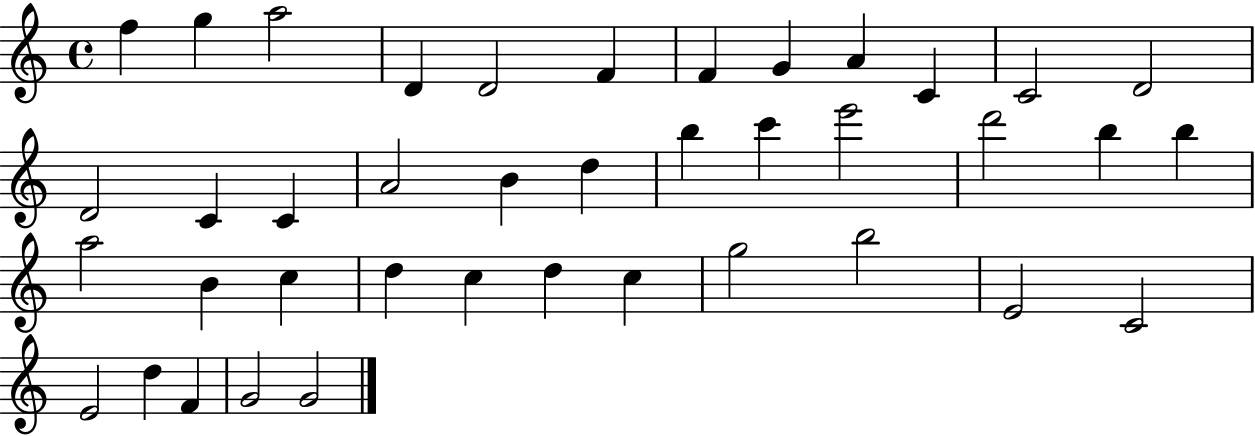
X:1
T:
M:C
L:1/8
K:C
f2 g2 a4 | D2 D4 F2 | F2 G2 A2 C2 | C4 D4 |
D4 C2 C2 | A4 B2 d2 | b2 c'2 e'4 | d'4 b2 b2 |
a4 B2 c2 | d2 c2 d2 c2 | g4 b4 | E4 C4 |
E4 d2 F2 | G4 G4 |]